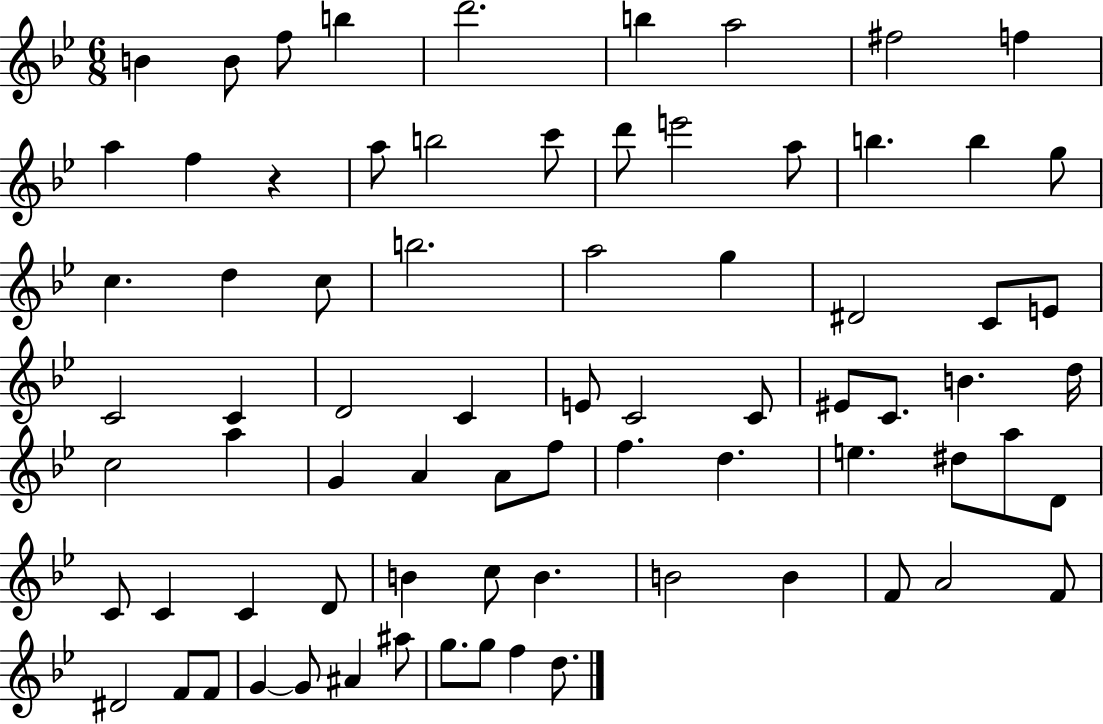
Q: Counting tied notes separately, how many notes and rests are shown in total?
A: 76